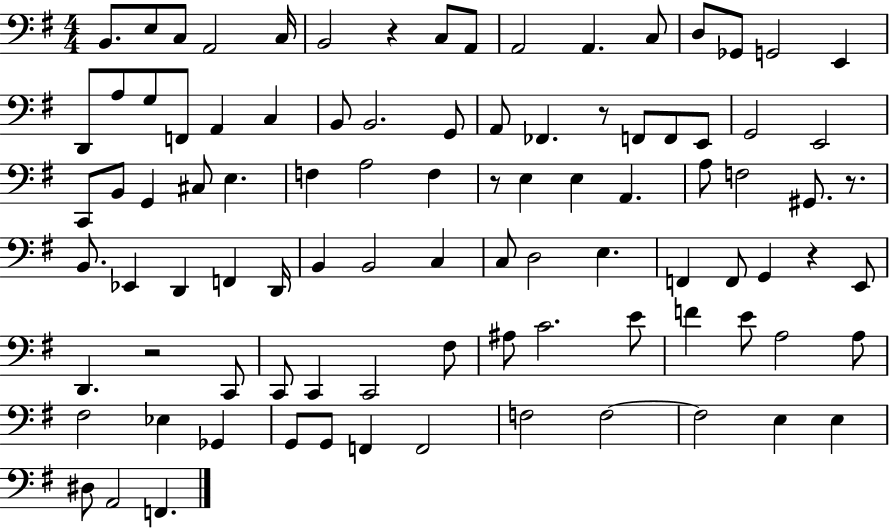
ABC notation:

X:1
T:
M:4/4
L:1/8
K:G clef=bass
B,,3/2 E, C, A,,4 C,/2 | B,,4 z2 C, A,, | A,,4 A,,3 C, | D, _G,, =G,,4 E,,2 |
D,, A, G, =F,, A,,2 C,2 | B,, B,,6 G,, | A,, _F,,3 z =F,, =F,, E,, | G,,4 E,,4 |
C,, B,, G,,2 ^C, E,3 | =F,2 A,4 =F,2 | z E,2 E,2 A,,3 | A, =F,4 ^G,,3/2 z3/2 |
B,,3/2 _E,,2 D,,2 =F,,2 D,,/2 | B,,2 B,,4 C,2 | C, D,4 E,3 | =F,,2 =F,, G,,2 z2 E,, |
D,,3 z4 C,, | C,, C,,2 C,,4 F, | ^A, C6 E | =F2 E A,4 A, |
F,4 _E,2 _G,,2 | G,, G,, =F,,2 =F,,4 | =F,4 =F,4- | =F,4 E,2 E,2 |
^D, A,,4 =F,,3 |]